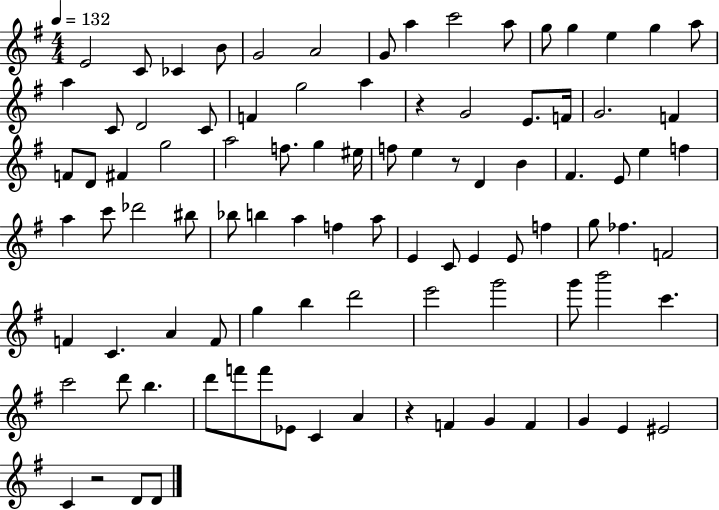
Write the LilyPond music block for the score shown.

{
  \clef treble
  \numericTimeSignature
  \time 4/4
  \key g \major
  \tempo 4 = 132
  e'2 c'8 ces'4 b'8 | g'2 a'2 | g'8 a''4 c'''2 a''8 | g''8 g''4 e''4 g''4 a''8 | \break a''4 c'8 d'2 c'8 | f'4 g''2 a''4 | r4 g'2 e'8. f'16 | g'2. f'4 | \break f'8 d'8 fis'4 g''2 | a''2 f''8. g''4 eis''16 | f''8 e''4 r8 d'4 b'4 | fis'4. e'8 e''4 f''4 | \break a''4 c'''8 des'''2 bis''8 | bes''8 b''4 a''4 f''4 a''8 | e'4 c'8 e'4 e'8 f''4 | g''8 fes''4. f'2 | \break f'4 c'4. a'4 f'8 | g''4 b''4 d'''2 | e'''2 g'''2 | g'''8 b'''2 c'''4. | \break c'''2 d'''8 b''4. | d'''8 f'''8 f'''8 ees'8 c'4 a'4 | r4 f'4 g'4 f'4 | g'4 e'4 eis'2 | \break c'4 r2 d'8 d'8 | \bar "|."
}